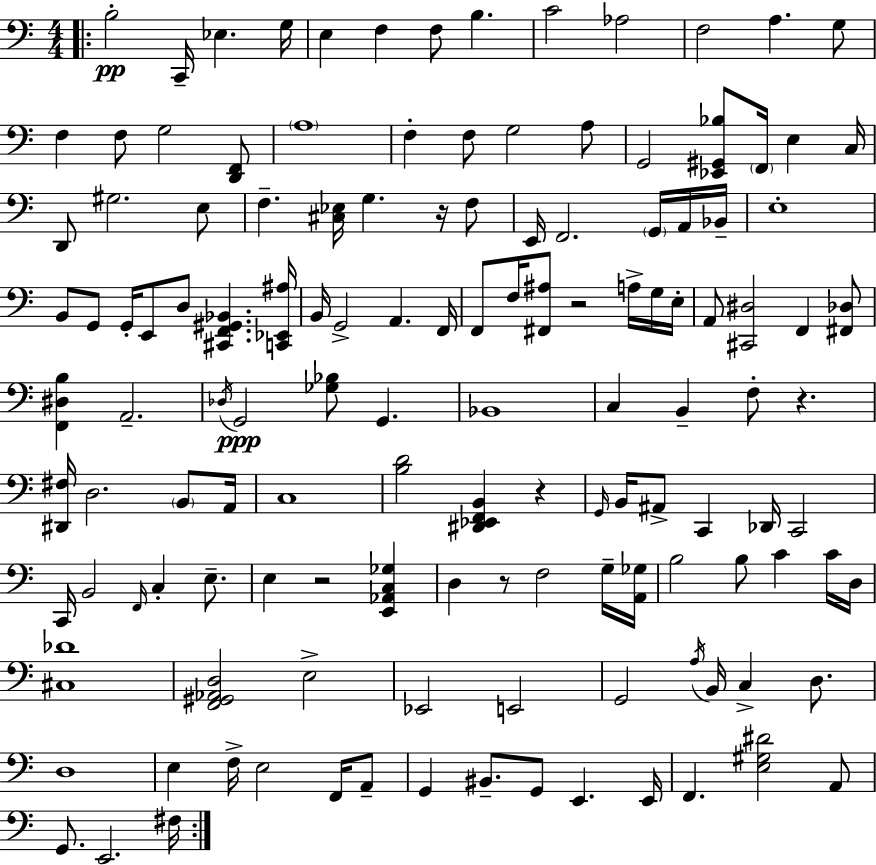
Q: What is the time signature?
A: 4/4